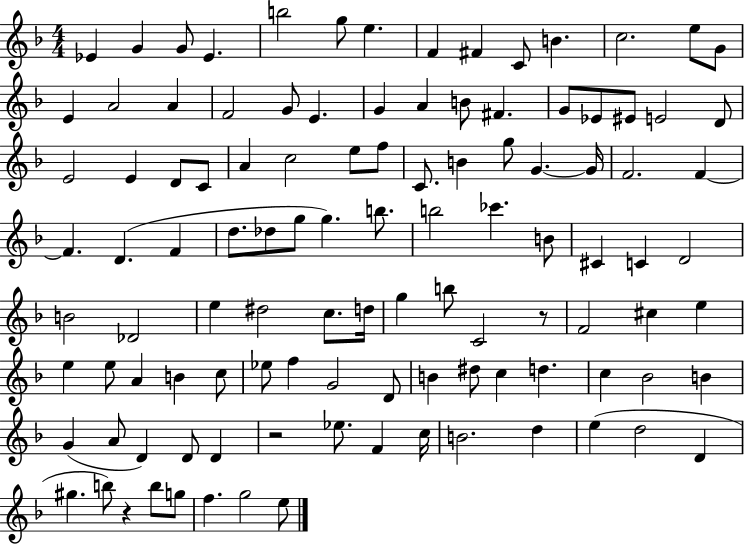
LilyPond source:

{
  \clef treble
  \numericTimeSignature
  \time 4/4
  \key f \major
  ees'4 g'4 g'8 ees'4. | b''2 g''8 e''4. | f'4 fis'4 c'8 b'4. | c''2. e''8 g'8 | \break e'4 a'2 a'4 | f'2 g'8 e'4. | g'4 a'4 b'8 fis'4. | g'8 ees'8 eis'8 e'2 d'8 | \break e'2 e'4 d'8 c'8 | a'4 c''2 e''8 f''8 | c'8. b'4 g''8 g'4.~ g'16 | f'2. f'4~ | \break f'4. d'4.( f'4 | d''8. des''8 g''8 g''4.) b''8. | b''2 ces'''4. b'8 | cis'4 c'4 d'2 | \break b'2 des'2 | e''4 dis''2 c''8. d''16 | g''4 b''8 c'2 r8 | f'2 cis''4 e''4 | \break e''4 e''8 a'4 b'4 c''8 | ees''8 f''4 g'2 d'8 | b'4 dis''8 c''4 d''4. | c''4 bes'2 b'4 | \break g'4( a'8 d'4) d'8 d'4 | r2 ees''8. f'4 c''16 | b'2. d''4 | e''4( d''2 d'4 | \break gis''4. b''8) r4 b''8 g''8 | f''4. g''2 e''8 | \bar "|."
}